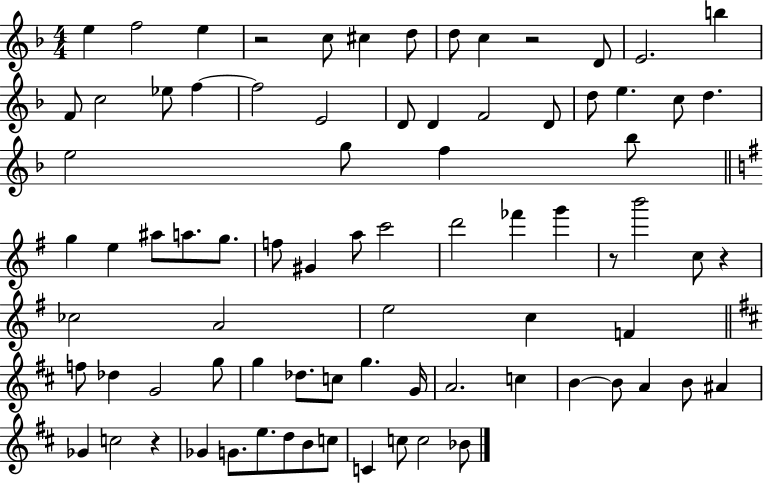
E5/q F5/h E5/q R/h C5/e C#5/q D5/e D5/e C5/q R/h D4/e E4/h. B5/q F4/e C5/h Eb5/e F5/q F5/h E4/h D4/e D4/q F4/h D4/e D5/e E5/q. C5/e D5/q. E5/h G5/e F5/q Bb5/e G5/q E5/q A#5/e A5/e. G5/e. F5/e G#4/q A5/e C6/h D6/h Fb6/q G6/q R/e B6/h C5/e R/q Cb5/h A4/h E5/h C5/q F4/q F5/e Db5/q G4/h G5/e G5/q Db5/e. C5/e G5/q. G4/s A4/h. C5/q B4/q B4/e A4/q B4/e A#4/q Gb4/q C5/h R/q Gb4/q G4/e. E5/e. D5/e B4/e C5/e C4/q C5/e C5/h Bb4/e